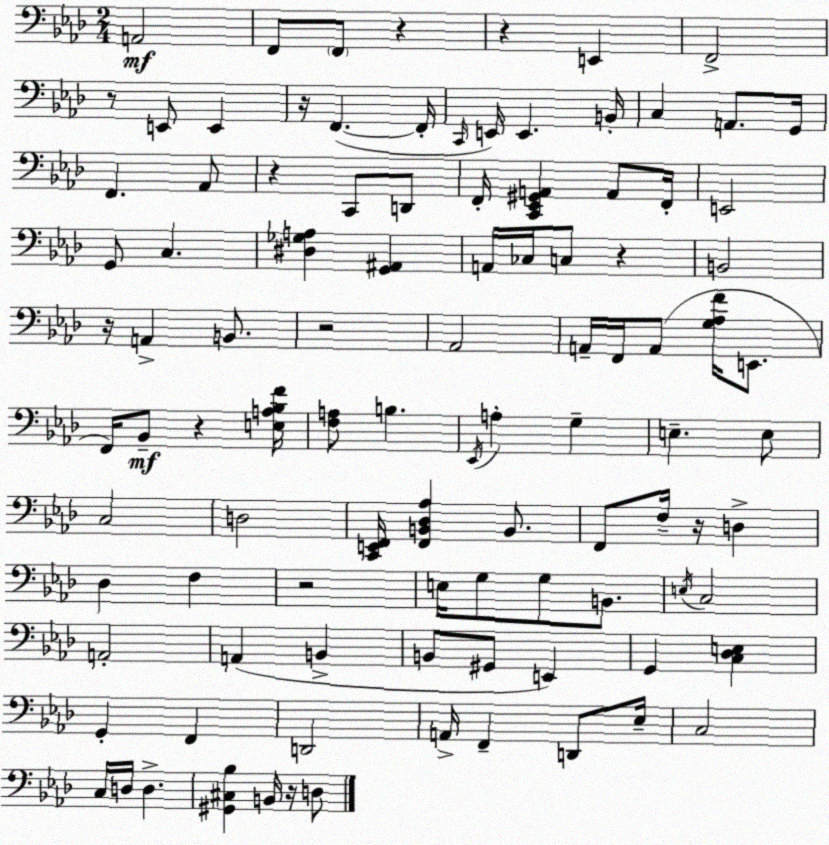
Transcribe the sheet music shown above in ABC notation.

X:1
T:
M:2/4
L:1/8
K:Fm clef=bass
!mf!=A,,4 | F,, F,, z2 | z2 =E,,2 | !accent!F,,4 |
z =E,, =E,,2 | z/2 (F,,3- .F,,/2 | {C,,/2} =E,,/2) =E,,3 .=B,,/2 | C,2 =A,,3/2 G,,/2 |
F,,3 A,, | z2 C,, =D,, | .F,,/2 [C,,E,,^G,,=A,,]2 =A,, .F,,/2 | =E,,4 |
G,, C,3 | [^D,_G,=A,]2 [=G,,^A,,]2 | =A,,/2 _C,/2 =C, z2 | =B,,4 |
z/2 !accent!=A,,2 =B,,3/2 | z4 | A,,4 | !tenuto!=A,,/2 F,,/2 (=A,, [G,_A,F]/2 =E,,3/2 |
F,,/2) !mf!!tenuto!B,, z2 [=E,=A,B,F]/2 | [F,=A,] =B,3 | {/E,,/2} .=A,2 !tenuto!G,2 | !tenuto!=E,3 =E, |
C,4 | =D,4 | [C,,=E,,F,,]/2 [F,,=B,,D,A,]2 =B,,3/2 | F,, !tenuto!F,/2 z/2 !accent!=D,2 |
D,2 F,2 | z4 | =E,/2 G, G, =B,,3/2 | {/=E,/2} C,4 |
.=A,,4 | (=A,,2 !accent!=B,,2 | =B,, ^G,, =E,,2) | G,,2 [C,D,=E,]2 |
.G,,2 F,,2 | =D,,4 | !accent!=A,,/2 !tenuto!F,,2 =D,, !tenuto!E,/2 | C,4 |
C,/2 =D,/2 !accent!=D,3 | [^G,,^C,B,]2 =B,,/2 z/2 =D, |]